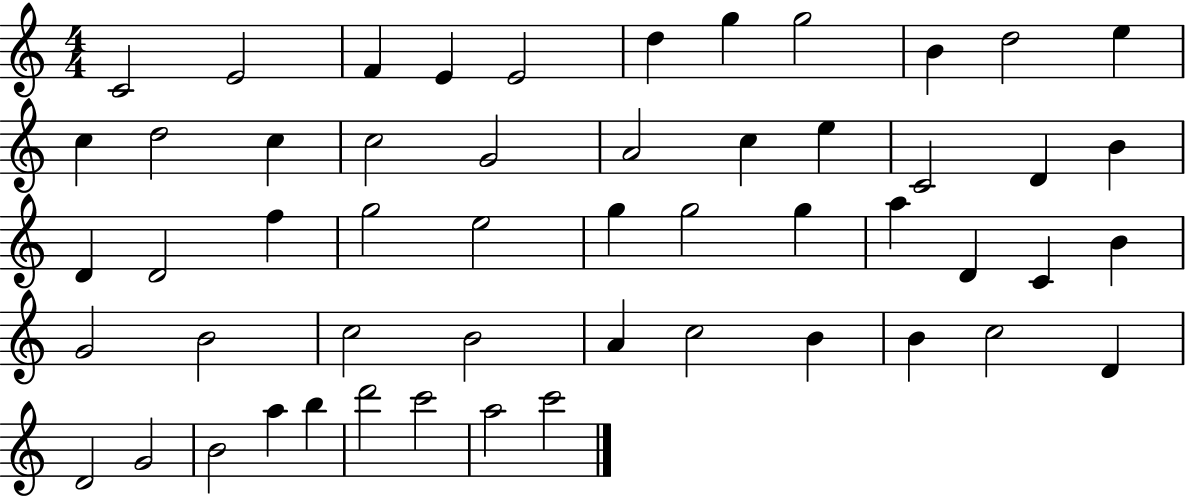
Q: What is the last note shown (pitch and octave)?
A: C6